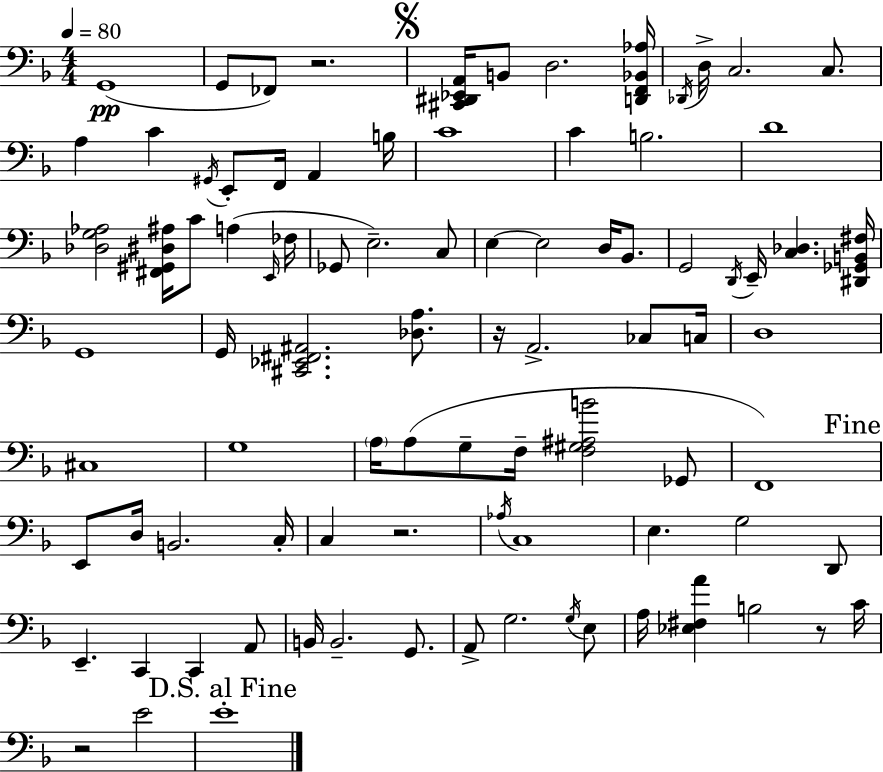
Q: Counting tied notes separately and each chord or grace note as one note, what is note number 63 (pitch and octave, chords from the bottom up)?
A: Ab3